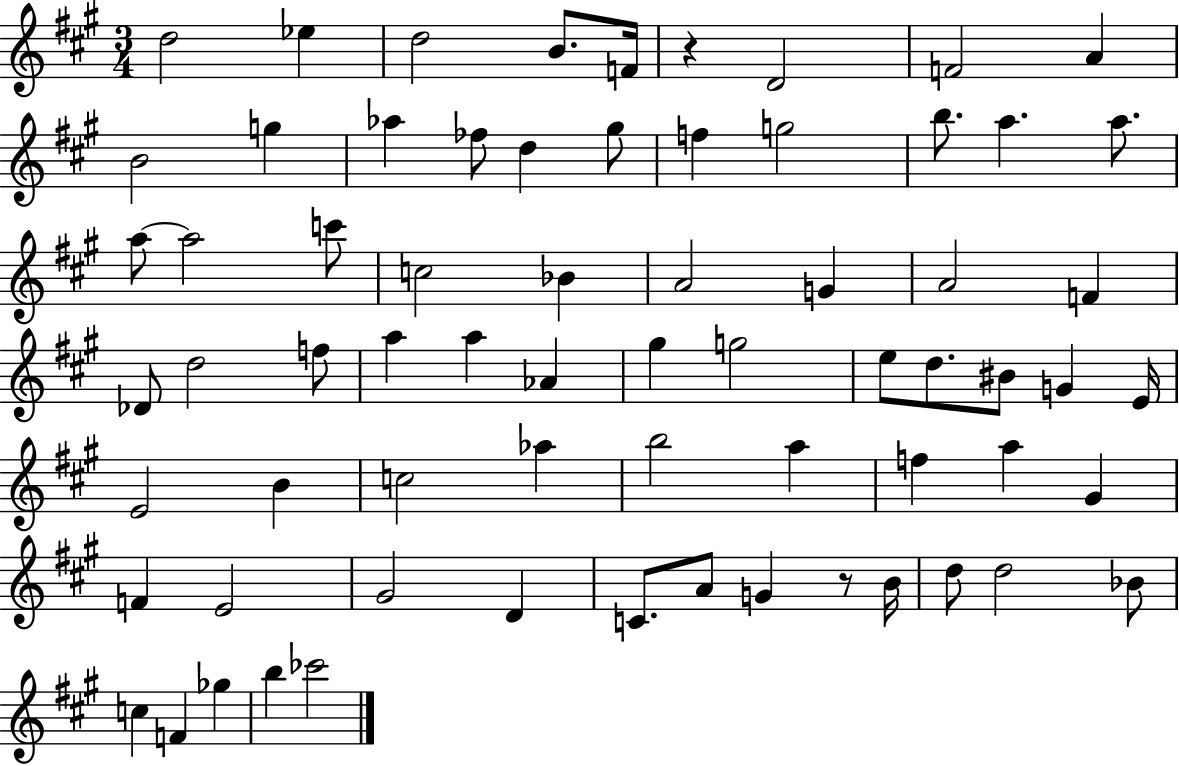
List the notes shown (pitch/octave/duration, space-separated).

D5/h Eb5/q D5/h B4/e. F4/s R/q D4/h F4/h A4/q B4/h G5/q Ab5/q Fb5/e D5/q G#5/e F5/q G5/h B5/e. A5/q. A5/e. A5/e A5/h C6/e C5/h Bb4/q A4/h G4/q A4/h F4/q Db4/e D5/h F5/e A5/q A5/q Ab4/q G#5/q G5/h E5/e D5/e. B#4/e G4/q E4/s E4/h B4/q C5/h Ab5/q B5/h A5/q F5/q A5/q G#4/q F4/q E4/h G#4/h D4/q C4/e. A4/e G4/q R/e B4/s D5/e D5/h Bb4/e C5/q F4/q Gb5/q B5/q Cb6/h